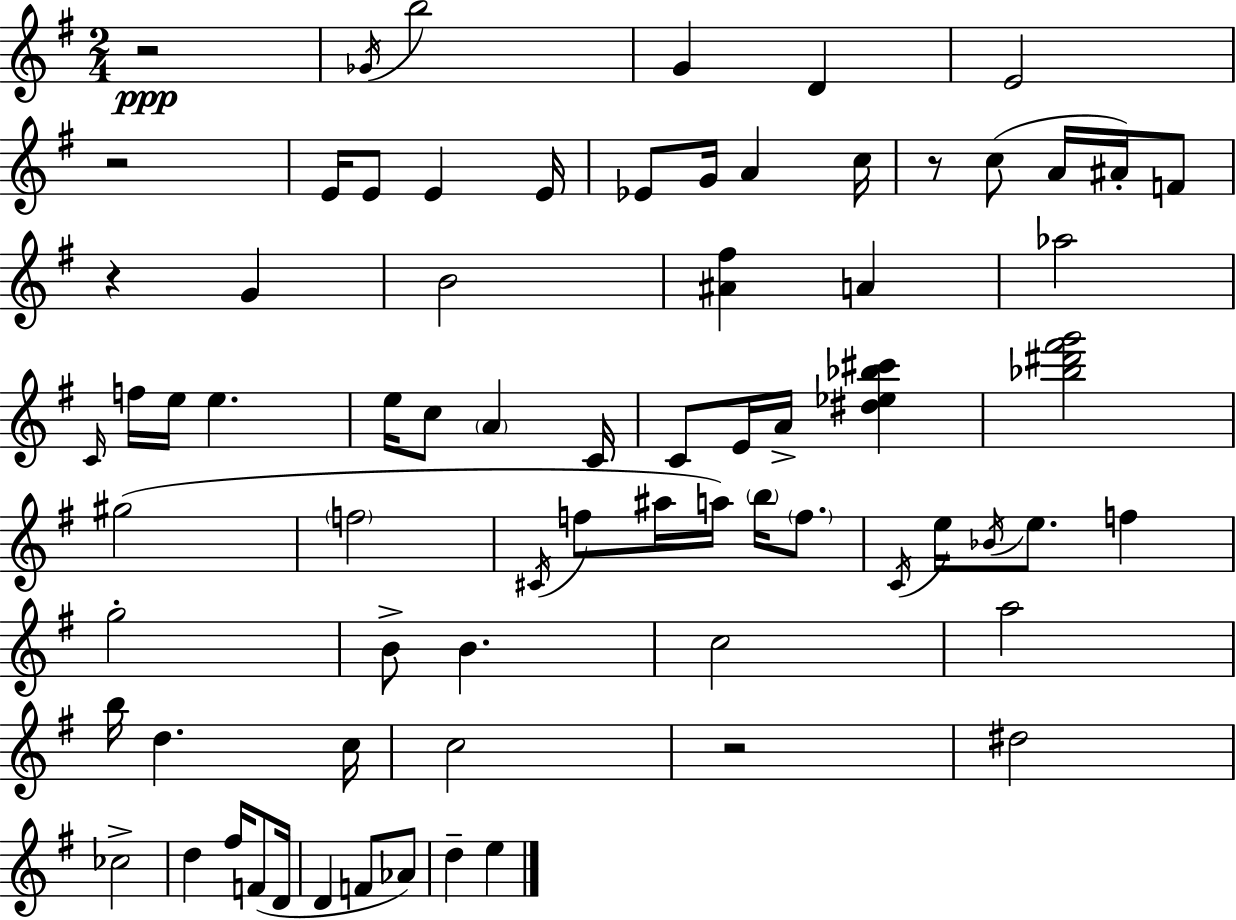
X:1
T:
M:2/4
L:1/8
K:G
!ppp!z4 | {/_G/2} b4 | G2 D2 | E4 |
z4 | E/2 E E2 E/2 | _E G/2 A2 c/2 | z (c A/2 .^A/2) =F |
z2 G2 | B4 | [^Af]2 =A2 | _a4 |
{C/2} =f/2 e/2 e3 | e/2 c A2 C/2 | C E/2 !accent!A/2 [^d_e_b^c']2 | [_b^d'f'g']4 |
(^g4 | =f4 | {/^C/2} =f ^a/2 =a/2) b/2 =f3/2 | {/C/2} e/2 {/_B/2} e3/2 =f2 |
.g4 | !accent!B B3 | c4 | a4 |
b/2 d3 c/2 | c4 | z4 | ^d4 |
!accent!_c4 | d2 f/2 (=F D/2 | D2 =F _A) | !tenuto!d2 e2 |]